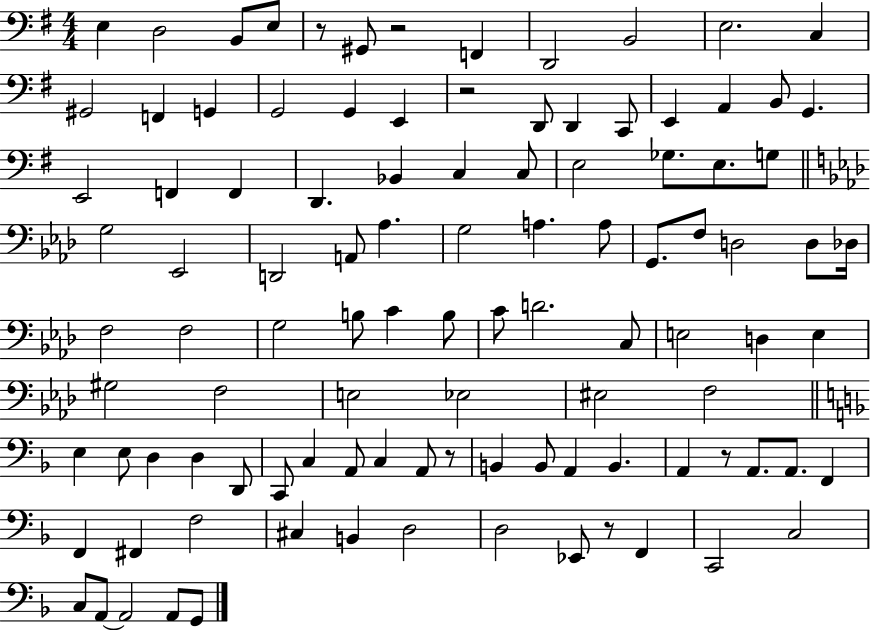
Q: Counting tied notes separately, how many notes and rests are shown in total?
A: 105